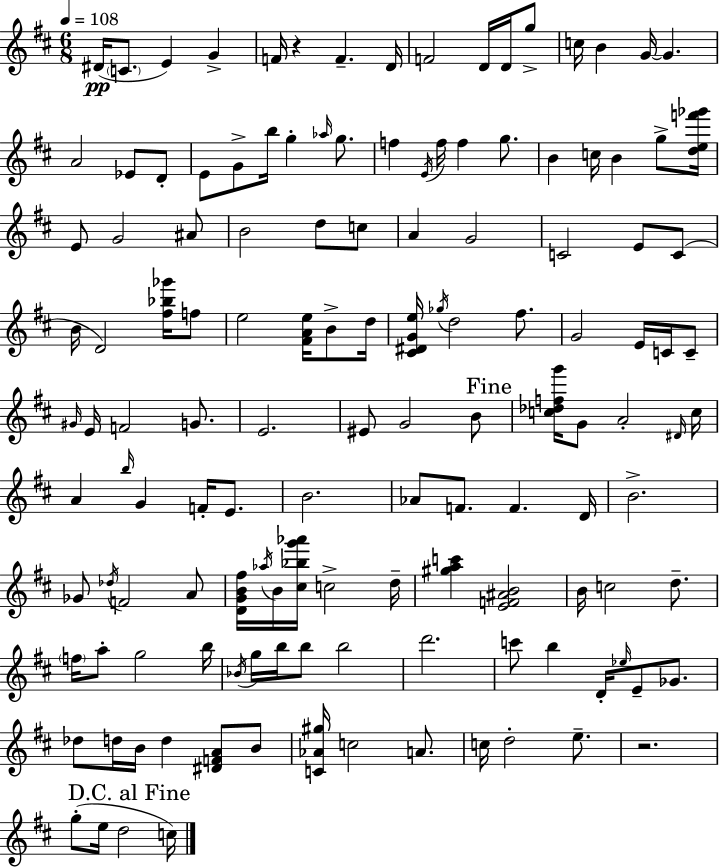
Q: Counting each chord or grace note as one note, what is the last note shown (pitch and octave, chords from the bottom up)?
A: C5